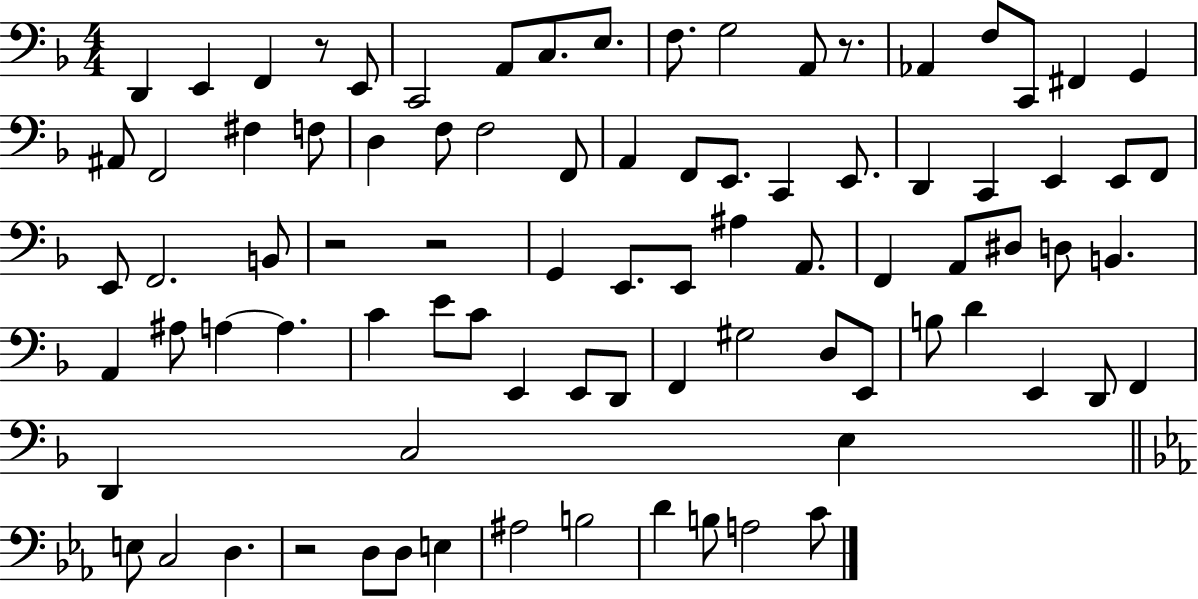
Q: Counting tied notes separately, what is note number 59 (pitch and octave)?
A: G#3